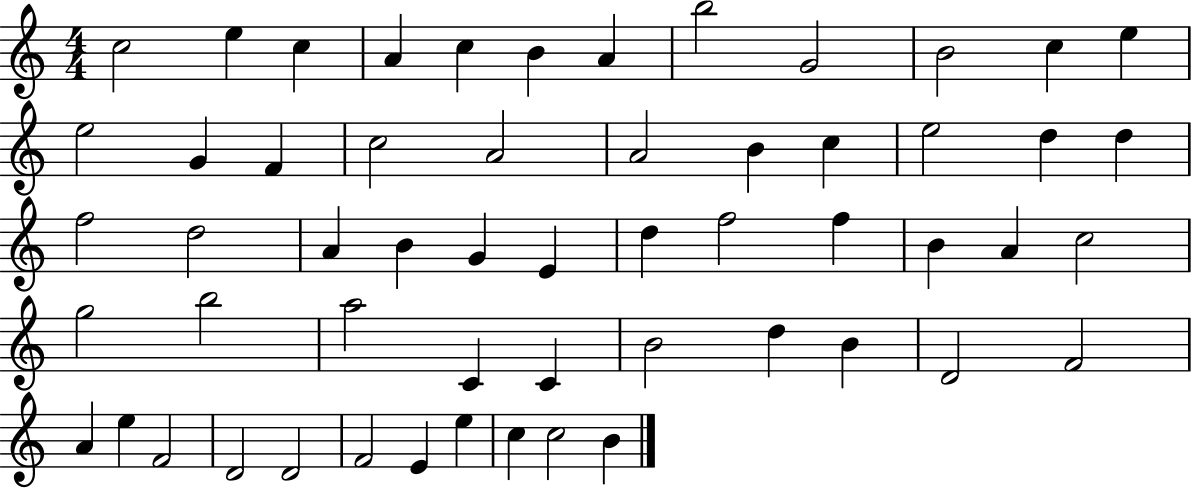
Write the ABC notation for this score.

X:1
T:
M:4/4
L:1/8
K:C
c4 e2 c2 | A2 c2 B2 A2 | b4 G4 | B4 c2 e2 |
e4 G2 F2 | c4 A4 | A4 B2 c2 | e4 d2 d2 |
f4 d4 | A2 B2 G2 E2 | d2 f4 f2 | B2 A2 c4 |
g4 b4 | a4 C2 C2 | B4 d2 B2 | D4 F4 |
A2 e2 F4 | D4 D4 | F4 E2 e2 | c2 c4 B2 |]